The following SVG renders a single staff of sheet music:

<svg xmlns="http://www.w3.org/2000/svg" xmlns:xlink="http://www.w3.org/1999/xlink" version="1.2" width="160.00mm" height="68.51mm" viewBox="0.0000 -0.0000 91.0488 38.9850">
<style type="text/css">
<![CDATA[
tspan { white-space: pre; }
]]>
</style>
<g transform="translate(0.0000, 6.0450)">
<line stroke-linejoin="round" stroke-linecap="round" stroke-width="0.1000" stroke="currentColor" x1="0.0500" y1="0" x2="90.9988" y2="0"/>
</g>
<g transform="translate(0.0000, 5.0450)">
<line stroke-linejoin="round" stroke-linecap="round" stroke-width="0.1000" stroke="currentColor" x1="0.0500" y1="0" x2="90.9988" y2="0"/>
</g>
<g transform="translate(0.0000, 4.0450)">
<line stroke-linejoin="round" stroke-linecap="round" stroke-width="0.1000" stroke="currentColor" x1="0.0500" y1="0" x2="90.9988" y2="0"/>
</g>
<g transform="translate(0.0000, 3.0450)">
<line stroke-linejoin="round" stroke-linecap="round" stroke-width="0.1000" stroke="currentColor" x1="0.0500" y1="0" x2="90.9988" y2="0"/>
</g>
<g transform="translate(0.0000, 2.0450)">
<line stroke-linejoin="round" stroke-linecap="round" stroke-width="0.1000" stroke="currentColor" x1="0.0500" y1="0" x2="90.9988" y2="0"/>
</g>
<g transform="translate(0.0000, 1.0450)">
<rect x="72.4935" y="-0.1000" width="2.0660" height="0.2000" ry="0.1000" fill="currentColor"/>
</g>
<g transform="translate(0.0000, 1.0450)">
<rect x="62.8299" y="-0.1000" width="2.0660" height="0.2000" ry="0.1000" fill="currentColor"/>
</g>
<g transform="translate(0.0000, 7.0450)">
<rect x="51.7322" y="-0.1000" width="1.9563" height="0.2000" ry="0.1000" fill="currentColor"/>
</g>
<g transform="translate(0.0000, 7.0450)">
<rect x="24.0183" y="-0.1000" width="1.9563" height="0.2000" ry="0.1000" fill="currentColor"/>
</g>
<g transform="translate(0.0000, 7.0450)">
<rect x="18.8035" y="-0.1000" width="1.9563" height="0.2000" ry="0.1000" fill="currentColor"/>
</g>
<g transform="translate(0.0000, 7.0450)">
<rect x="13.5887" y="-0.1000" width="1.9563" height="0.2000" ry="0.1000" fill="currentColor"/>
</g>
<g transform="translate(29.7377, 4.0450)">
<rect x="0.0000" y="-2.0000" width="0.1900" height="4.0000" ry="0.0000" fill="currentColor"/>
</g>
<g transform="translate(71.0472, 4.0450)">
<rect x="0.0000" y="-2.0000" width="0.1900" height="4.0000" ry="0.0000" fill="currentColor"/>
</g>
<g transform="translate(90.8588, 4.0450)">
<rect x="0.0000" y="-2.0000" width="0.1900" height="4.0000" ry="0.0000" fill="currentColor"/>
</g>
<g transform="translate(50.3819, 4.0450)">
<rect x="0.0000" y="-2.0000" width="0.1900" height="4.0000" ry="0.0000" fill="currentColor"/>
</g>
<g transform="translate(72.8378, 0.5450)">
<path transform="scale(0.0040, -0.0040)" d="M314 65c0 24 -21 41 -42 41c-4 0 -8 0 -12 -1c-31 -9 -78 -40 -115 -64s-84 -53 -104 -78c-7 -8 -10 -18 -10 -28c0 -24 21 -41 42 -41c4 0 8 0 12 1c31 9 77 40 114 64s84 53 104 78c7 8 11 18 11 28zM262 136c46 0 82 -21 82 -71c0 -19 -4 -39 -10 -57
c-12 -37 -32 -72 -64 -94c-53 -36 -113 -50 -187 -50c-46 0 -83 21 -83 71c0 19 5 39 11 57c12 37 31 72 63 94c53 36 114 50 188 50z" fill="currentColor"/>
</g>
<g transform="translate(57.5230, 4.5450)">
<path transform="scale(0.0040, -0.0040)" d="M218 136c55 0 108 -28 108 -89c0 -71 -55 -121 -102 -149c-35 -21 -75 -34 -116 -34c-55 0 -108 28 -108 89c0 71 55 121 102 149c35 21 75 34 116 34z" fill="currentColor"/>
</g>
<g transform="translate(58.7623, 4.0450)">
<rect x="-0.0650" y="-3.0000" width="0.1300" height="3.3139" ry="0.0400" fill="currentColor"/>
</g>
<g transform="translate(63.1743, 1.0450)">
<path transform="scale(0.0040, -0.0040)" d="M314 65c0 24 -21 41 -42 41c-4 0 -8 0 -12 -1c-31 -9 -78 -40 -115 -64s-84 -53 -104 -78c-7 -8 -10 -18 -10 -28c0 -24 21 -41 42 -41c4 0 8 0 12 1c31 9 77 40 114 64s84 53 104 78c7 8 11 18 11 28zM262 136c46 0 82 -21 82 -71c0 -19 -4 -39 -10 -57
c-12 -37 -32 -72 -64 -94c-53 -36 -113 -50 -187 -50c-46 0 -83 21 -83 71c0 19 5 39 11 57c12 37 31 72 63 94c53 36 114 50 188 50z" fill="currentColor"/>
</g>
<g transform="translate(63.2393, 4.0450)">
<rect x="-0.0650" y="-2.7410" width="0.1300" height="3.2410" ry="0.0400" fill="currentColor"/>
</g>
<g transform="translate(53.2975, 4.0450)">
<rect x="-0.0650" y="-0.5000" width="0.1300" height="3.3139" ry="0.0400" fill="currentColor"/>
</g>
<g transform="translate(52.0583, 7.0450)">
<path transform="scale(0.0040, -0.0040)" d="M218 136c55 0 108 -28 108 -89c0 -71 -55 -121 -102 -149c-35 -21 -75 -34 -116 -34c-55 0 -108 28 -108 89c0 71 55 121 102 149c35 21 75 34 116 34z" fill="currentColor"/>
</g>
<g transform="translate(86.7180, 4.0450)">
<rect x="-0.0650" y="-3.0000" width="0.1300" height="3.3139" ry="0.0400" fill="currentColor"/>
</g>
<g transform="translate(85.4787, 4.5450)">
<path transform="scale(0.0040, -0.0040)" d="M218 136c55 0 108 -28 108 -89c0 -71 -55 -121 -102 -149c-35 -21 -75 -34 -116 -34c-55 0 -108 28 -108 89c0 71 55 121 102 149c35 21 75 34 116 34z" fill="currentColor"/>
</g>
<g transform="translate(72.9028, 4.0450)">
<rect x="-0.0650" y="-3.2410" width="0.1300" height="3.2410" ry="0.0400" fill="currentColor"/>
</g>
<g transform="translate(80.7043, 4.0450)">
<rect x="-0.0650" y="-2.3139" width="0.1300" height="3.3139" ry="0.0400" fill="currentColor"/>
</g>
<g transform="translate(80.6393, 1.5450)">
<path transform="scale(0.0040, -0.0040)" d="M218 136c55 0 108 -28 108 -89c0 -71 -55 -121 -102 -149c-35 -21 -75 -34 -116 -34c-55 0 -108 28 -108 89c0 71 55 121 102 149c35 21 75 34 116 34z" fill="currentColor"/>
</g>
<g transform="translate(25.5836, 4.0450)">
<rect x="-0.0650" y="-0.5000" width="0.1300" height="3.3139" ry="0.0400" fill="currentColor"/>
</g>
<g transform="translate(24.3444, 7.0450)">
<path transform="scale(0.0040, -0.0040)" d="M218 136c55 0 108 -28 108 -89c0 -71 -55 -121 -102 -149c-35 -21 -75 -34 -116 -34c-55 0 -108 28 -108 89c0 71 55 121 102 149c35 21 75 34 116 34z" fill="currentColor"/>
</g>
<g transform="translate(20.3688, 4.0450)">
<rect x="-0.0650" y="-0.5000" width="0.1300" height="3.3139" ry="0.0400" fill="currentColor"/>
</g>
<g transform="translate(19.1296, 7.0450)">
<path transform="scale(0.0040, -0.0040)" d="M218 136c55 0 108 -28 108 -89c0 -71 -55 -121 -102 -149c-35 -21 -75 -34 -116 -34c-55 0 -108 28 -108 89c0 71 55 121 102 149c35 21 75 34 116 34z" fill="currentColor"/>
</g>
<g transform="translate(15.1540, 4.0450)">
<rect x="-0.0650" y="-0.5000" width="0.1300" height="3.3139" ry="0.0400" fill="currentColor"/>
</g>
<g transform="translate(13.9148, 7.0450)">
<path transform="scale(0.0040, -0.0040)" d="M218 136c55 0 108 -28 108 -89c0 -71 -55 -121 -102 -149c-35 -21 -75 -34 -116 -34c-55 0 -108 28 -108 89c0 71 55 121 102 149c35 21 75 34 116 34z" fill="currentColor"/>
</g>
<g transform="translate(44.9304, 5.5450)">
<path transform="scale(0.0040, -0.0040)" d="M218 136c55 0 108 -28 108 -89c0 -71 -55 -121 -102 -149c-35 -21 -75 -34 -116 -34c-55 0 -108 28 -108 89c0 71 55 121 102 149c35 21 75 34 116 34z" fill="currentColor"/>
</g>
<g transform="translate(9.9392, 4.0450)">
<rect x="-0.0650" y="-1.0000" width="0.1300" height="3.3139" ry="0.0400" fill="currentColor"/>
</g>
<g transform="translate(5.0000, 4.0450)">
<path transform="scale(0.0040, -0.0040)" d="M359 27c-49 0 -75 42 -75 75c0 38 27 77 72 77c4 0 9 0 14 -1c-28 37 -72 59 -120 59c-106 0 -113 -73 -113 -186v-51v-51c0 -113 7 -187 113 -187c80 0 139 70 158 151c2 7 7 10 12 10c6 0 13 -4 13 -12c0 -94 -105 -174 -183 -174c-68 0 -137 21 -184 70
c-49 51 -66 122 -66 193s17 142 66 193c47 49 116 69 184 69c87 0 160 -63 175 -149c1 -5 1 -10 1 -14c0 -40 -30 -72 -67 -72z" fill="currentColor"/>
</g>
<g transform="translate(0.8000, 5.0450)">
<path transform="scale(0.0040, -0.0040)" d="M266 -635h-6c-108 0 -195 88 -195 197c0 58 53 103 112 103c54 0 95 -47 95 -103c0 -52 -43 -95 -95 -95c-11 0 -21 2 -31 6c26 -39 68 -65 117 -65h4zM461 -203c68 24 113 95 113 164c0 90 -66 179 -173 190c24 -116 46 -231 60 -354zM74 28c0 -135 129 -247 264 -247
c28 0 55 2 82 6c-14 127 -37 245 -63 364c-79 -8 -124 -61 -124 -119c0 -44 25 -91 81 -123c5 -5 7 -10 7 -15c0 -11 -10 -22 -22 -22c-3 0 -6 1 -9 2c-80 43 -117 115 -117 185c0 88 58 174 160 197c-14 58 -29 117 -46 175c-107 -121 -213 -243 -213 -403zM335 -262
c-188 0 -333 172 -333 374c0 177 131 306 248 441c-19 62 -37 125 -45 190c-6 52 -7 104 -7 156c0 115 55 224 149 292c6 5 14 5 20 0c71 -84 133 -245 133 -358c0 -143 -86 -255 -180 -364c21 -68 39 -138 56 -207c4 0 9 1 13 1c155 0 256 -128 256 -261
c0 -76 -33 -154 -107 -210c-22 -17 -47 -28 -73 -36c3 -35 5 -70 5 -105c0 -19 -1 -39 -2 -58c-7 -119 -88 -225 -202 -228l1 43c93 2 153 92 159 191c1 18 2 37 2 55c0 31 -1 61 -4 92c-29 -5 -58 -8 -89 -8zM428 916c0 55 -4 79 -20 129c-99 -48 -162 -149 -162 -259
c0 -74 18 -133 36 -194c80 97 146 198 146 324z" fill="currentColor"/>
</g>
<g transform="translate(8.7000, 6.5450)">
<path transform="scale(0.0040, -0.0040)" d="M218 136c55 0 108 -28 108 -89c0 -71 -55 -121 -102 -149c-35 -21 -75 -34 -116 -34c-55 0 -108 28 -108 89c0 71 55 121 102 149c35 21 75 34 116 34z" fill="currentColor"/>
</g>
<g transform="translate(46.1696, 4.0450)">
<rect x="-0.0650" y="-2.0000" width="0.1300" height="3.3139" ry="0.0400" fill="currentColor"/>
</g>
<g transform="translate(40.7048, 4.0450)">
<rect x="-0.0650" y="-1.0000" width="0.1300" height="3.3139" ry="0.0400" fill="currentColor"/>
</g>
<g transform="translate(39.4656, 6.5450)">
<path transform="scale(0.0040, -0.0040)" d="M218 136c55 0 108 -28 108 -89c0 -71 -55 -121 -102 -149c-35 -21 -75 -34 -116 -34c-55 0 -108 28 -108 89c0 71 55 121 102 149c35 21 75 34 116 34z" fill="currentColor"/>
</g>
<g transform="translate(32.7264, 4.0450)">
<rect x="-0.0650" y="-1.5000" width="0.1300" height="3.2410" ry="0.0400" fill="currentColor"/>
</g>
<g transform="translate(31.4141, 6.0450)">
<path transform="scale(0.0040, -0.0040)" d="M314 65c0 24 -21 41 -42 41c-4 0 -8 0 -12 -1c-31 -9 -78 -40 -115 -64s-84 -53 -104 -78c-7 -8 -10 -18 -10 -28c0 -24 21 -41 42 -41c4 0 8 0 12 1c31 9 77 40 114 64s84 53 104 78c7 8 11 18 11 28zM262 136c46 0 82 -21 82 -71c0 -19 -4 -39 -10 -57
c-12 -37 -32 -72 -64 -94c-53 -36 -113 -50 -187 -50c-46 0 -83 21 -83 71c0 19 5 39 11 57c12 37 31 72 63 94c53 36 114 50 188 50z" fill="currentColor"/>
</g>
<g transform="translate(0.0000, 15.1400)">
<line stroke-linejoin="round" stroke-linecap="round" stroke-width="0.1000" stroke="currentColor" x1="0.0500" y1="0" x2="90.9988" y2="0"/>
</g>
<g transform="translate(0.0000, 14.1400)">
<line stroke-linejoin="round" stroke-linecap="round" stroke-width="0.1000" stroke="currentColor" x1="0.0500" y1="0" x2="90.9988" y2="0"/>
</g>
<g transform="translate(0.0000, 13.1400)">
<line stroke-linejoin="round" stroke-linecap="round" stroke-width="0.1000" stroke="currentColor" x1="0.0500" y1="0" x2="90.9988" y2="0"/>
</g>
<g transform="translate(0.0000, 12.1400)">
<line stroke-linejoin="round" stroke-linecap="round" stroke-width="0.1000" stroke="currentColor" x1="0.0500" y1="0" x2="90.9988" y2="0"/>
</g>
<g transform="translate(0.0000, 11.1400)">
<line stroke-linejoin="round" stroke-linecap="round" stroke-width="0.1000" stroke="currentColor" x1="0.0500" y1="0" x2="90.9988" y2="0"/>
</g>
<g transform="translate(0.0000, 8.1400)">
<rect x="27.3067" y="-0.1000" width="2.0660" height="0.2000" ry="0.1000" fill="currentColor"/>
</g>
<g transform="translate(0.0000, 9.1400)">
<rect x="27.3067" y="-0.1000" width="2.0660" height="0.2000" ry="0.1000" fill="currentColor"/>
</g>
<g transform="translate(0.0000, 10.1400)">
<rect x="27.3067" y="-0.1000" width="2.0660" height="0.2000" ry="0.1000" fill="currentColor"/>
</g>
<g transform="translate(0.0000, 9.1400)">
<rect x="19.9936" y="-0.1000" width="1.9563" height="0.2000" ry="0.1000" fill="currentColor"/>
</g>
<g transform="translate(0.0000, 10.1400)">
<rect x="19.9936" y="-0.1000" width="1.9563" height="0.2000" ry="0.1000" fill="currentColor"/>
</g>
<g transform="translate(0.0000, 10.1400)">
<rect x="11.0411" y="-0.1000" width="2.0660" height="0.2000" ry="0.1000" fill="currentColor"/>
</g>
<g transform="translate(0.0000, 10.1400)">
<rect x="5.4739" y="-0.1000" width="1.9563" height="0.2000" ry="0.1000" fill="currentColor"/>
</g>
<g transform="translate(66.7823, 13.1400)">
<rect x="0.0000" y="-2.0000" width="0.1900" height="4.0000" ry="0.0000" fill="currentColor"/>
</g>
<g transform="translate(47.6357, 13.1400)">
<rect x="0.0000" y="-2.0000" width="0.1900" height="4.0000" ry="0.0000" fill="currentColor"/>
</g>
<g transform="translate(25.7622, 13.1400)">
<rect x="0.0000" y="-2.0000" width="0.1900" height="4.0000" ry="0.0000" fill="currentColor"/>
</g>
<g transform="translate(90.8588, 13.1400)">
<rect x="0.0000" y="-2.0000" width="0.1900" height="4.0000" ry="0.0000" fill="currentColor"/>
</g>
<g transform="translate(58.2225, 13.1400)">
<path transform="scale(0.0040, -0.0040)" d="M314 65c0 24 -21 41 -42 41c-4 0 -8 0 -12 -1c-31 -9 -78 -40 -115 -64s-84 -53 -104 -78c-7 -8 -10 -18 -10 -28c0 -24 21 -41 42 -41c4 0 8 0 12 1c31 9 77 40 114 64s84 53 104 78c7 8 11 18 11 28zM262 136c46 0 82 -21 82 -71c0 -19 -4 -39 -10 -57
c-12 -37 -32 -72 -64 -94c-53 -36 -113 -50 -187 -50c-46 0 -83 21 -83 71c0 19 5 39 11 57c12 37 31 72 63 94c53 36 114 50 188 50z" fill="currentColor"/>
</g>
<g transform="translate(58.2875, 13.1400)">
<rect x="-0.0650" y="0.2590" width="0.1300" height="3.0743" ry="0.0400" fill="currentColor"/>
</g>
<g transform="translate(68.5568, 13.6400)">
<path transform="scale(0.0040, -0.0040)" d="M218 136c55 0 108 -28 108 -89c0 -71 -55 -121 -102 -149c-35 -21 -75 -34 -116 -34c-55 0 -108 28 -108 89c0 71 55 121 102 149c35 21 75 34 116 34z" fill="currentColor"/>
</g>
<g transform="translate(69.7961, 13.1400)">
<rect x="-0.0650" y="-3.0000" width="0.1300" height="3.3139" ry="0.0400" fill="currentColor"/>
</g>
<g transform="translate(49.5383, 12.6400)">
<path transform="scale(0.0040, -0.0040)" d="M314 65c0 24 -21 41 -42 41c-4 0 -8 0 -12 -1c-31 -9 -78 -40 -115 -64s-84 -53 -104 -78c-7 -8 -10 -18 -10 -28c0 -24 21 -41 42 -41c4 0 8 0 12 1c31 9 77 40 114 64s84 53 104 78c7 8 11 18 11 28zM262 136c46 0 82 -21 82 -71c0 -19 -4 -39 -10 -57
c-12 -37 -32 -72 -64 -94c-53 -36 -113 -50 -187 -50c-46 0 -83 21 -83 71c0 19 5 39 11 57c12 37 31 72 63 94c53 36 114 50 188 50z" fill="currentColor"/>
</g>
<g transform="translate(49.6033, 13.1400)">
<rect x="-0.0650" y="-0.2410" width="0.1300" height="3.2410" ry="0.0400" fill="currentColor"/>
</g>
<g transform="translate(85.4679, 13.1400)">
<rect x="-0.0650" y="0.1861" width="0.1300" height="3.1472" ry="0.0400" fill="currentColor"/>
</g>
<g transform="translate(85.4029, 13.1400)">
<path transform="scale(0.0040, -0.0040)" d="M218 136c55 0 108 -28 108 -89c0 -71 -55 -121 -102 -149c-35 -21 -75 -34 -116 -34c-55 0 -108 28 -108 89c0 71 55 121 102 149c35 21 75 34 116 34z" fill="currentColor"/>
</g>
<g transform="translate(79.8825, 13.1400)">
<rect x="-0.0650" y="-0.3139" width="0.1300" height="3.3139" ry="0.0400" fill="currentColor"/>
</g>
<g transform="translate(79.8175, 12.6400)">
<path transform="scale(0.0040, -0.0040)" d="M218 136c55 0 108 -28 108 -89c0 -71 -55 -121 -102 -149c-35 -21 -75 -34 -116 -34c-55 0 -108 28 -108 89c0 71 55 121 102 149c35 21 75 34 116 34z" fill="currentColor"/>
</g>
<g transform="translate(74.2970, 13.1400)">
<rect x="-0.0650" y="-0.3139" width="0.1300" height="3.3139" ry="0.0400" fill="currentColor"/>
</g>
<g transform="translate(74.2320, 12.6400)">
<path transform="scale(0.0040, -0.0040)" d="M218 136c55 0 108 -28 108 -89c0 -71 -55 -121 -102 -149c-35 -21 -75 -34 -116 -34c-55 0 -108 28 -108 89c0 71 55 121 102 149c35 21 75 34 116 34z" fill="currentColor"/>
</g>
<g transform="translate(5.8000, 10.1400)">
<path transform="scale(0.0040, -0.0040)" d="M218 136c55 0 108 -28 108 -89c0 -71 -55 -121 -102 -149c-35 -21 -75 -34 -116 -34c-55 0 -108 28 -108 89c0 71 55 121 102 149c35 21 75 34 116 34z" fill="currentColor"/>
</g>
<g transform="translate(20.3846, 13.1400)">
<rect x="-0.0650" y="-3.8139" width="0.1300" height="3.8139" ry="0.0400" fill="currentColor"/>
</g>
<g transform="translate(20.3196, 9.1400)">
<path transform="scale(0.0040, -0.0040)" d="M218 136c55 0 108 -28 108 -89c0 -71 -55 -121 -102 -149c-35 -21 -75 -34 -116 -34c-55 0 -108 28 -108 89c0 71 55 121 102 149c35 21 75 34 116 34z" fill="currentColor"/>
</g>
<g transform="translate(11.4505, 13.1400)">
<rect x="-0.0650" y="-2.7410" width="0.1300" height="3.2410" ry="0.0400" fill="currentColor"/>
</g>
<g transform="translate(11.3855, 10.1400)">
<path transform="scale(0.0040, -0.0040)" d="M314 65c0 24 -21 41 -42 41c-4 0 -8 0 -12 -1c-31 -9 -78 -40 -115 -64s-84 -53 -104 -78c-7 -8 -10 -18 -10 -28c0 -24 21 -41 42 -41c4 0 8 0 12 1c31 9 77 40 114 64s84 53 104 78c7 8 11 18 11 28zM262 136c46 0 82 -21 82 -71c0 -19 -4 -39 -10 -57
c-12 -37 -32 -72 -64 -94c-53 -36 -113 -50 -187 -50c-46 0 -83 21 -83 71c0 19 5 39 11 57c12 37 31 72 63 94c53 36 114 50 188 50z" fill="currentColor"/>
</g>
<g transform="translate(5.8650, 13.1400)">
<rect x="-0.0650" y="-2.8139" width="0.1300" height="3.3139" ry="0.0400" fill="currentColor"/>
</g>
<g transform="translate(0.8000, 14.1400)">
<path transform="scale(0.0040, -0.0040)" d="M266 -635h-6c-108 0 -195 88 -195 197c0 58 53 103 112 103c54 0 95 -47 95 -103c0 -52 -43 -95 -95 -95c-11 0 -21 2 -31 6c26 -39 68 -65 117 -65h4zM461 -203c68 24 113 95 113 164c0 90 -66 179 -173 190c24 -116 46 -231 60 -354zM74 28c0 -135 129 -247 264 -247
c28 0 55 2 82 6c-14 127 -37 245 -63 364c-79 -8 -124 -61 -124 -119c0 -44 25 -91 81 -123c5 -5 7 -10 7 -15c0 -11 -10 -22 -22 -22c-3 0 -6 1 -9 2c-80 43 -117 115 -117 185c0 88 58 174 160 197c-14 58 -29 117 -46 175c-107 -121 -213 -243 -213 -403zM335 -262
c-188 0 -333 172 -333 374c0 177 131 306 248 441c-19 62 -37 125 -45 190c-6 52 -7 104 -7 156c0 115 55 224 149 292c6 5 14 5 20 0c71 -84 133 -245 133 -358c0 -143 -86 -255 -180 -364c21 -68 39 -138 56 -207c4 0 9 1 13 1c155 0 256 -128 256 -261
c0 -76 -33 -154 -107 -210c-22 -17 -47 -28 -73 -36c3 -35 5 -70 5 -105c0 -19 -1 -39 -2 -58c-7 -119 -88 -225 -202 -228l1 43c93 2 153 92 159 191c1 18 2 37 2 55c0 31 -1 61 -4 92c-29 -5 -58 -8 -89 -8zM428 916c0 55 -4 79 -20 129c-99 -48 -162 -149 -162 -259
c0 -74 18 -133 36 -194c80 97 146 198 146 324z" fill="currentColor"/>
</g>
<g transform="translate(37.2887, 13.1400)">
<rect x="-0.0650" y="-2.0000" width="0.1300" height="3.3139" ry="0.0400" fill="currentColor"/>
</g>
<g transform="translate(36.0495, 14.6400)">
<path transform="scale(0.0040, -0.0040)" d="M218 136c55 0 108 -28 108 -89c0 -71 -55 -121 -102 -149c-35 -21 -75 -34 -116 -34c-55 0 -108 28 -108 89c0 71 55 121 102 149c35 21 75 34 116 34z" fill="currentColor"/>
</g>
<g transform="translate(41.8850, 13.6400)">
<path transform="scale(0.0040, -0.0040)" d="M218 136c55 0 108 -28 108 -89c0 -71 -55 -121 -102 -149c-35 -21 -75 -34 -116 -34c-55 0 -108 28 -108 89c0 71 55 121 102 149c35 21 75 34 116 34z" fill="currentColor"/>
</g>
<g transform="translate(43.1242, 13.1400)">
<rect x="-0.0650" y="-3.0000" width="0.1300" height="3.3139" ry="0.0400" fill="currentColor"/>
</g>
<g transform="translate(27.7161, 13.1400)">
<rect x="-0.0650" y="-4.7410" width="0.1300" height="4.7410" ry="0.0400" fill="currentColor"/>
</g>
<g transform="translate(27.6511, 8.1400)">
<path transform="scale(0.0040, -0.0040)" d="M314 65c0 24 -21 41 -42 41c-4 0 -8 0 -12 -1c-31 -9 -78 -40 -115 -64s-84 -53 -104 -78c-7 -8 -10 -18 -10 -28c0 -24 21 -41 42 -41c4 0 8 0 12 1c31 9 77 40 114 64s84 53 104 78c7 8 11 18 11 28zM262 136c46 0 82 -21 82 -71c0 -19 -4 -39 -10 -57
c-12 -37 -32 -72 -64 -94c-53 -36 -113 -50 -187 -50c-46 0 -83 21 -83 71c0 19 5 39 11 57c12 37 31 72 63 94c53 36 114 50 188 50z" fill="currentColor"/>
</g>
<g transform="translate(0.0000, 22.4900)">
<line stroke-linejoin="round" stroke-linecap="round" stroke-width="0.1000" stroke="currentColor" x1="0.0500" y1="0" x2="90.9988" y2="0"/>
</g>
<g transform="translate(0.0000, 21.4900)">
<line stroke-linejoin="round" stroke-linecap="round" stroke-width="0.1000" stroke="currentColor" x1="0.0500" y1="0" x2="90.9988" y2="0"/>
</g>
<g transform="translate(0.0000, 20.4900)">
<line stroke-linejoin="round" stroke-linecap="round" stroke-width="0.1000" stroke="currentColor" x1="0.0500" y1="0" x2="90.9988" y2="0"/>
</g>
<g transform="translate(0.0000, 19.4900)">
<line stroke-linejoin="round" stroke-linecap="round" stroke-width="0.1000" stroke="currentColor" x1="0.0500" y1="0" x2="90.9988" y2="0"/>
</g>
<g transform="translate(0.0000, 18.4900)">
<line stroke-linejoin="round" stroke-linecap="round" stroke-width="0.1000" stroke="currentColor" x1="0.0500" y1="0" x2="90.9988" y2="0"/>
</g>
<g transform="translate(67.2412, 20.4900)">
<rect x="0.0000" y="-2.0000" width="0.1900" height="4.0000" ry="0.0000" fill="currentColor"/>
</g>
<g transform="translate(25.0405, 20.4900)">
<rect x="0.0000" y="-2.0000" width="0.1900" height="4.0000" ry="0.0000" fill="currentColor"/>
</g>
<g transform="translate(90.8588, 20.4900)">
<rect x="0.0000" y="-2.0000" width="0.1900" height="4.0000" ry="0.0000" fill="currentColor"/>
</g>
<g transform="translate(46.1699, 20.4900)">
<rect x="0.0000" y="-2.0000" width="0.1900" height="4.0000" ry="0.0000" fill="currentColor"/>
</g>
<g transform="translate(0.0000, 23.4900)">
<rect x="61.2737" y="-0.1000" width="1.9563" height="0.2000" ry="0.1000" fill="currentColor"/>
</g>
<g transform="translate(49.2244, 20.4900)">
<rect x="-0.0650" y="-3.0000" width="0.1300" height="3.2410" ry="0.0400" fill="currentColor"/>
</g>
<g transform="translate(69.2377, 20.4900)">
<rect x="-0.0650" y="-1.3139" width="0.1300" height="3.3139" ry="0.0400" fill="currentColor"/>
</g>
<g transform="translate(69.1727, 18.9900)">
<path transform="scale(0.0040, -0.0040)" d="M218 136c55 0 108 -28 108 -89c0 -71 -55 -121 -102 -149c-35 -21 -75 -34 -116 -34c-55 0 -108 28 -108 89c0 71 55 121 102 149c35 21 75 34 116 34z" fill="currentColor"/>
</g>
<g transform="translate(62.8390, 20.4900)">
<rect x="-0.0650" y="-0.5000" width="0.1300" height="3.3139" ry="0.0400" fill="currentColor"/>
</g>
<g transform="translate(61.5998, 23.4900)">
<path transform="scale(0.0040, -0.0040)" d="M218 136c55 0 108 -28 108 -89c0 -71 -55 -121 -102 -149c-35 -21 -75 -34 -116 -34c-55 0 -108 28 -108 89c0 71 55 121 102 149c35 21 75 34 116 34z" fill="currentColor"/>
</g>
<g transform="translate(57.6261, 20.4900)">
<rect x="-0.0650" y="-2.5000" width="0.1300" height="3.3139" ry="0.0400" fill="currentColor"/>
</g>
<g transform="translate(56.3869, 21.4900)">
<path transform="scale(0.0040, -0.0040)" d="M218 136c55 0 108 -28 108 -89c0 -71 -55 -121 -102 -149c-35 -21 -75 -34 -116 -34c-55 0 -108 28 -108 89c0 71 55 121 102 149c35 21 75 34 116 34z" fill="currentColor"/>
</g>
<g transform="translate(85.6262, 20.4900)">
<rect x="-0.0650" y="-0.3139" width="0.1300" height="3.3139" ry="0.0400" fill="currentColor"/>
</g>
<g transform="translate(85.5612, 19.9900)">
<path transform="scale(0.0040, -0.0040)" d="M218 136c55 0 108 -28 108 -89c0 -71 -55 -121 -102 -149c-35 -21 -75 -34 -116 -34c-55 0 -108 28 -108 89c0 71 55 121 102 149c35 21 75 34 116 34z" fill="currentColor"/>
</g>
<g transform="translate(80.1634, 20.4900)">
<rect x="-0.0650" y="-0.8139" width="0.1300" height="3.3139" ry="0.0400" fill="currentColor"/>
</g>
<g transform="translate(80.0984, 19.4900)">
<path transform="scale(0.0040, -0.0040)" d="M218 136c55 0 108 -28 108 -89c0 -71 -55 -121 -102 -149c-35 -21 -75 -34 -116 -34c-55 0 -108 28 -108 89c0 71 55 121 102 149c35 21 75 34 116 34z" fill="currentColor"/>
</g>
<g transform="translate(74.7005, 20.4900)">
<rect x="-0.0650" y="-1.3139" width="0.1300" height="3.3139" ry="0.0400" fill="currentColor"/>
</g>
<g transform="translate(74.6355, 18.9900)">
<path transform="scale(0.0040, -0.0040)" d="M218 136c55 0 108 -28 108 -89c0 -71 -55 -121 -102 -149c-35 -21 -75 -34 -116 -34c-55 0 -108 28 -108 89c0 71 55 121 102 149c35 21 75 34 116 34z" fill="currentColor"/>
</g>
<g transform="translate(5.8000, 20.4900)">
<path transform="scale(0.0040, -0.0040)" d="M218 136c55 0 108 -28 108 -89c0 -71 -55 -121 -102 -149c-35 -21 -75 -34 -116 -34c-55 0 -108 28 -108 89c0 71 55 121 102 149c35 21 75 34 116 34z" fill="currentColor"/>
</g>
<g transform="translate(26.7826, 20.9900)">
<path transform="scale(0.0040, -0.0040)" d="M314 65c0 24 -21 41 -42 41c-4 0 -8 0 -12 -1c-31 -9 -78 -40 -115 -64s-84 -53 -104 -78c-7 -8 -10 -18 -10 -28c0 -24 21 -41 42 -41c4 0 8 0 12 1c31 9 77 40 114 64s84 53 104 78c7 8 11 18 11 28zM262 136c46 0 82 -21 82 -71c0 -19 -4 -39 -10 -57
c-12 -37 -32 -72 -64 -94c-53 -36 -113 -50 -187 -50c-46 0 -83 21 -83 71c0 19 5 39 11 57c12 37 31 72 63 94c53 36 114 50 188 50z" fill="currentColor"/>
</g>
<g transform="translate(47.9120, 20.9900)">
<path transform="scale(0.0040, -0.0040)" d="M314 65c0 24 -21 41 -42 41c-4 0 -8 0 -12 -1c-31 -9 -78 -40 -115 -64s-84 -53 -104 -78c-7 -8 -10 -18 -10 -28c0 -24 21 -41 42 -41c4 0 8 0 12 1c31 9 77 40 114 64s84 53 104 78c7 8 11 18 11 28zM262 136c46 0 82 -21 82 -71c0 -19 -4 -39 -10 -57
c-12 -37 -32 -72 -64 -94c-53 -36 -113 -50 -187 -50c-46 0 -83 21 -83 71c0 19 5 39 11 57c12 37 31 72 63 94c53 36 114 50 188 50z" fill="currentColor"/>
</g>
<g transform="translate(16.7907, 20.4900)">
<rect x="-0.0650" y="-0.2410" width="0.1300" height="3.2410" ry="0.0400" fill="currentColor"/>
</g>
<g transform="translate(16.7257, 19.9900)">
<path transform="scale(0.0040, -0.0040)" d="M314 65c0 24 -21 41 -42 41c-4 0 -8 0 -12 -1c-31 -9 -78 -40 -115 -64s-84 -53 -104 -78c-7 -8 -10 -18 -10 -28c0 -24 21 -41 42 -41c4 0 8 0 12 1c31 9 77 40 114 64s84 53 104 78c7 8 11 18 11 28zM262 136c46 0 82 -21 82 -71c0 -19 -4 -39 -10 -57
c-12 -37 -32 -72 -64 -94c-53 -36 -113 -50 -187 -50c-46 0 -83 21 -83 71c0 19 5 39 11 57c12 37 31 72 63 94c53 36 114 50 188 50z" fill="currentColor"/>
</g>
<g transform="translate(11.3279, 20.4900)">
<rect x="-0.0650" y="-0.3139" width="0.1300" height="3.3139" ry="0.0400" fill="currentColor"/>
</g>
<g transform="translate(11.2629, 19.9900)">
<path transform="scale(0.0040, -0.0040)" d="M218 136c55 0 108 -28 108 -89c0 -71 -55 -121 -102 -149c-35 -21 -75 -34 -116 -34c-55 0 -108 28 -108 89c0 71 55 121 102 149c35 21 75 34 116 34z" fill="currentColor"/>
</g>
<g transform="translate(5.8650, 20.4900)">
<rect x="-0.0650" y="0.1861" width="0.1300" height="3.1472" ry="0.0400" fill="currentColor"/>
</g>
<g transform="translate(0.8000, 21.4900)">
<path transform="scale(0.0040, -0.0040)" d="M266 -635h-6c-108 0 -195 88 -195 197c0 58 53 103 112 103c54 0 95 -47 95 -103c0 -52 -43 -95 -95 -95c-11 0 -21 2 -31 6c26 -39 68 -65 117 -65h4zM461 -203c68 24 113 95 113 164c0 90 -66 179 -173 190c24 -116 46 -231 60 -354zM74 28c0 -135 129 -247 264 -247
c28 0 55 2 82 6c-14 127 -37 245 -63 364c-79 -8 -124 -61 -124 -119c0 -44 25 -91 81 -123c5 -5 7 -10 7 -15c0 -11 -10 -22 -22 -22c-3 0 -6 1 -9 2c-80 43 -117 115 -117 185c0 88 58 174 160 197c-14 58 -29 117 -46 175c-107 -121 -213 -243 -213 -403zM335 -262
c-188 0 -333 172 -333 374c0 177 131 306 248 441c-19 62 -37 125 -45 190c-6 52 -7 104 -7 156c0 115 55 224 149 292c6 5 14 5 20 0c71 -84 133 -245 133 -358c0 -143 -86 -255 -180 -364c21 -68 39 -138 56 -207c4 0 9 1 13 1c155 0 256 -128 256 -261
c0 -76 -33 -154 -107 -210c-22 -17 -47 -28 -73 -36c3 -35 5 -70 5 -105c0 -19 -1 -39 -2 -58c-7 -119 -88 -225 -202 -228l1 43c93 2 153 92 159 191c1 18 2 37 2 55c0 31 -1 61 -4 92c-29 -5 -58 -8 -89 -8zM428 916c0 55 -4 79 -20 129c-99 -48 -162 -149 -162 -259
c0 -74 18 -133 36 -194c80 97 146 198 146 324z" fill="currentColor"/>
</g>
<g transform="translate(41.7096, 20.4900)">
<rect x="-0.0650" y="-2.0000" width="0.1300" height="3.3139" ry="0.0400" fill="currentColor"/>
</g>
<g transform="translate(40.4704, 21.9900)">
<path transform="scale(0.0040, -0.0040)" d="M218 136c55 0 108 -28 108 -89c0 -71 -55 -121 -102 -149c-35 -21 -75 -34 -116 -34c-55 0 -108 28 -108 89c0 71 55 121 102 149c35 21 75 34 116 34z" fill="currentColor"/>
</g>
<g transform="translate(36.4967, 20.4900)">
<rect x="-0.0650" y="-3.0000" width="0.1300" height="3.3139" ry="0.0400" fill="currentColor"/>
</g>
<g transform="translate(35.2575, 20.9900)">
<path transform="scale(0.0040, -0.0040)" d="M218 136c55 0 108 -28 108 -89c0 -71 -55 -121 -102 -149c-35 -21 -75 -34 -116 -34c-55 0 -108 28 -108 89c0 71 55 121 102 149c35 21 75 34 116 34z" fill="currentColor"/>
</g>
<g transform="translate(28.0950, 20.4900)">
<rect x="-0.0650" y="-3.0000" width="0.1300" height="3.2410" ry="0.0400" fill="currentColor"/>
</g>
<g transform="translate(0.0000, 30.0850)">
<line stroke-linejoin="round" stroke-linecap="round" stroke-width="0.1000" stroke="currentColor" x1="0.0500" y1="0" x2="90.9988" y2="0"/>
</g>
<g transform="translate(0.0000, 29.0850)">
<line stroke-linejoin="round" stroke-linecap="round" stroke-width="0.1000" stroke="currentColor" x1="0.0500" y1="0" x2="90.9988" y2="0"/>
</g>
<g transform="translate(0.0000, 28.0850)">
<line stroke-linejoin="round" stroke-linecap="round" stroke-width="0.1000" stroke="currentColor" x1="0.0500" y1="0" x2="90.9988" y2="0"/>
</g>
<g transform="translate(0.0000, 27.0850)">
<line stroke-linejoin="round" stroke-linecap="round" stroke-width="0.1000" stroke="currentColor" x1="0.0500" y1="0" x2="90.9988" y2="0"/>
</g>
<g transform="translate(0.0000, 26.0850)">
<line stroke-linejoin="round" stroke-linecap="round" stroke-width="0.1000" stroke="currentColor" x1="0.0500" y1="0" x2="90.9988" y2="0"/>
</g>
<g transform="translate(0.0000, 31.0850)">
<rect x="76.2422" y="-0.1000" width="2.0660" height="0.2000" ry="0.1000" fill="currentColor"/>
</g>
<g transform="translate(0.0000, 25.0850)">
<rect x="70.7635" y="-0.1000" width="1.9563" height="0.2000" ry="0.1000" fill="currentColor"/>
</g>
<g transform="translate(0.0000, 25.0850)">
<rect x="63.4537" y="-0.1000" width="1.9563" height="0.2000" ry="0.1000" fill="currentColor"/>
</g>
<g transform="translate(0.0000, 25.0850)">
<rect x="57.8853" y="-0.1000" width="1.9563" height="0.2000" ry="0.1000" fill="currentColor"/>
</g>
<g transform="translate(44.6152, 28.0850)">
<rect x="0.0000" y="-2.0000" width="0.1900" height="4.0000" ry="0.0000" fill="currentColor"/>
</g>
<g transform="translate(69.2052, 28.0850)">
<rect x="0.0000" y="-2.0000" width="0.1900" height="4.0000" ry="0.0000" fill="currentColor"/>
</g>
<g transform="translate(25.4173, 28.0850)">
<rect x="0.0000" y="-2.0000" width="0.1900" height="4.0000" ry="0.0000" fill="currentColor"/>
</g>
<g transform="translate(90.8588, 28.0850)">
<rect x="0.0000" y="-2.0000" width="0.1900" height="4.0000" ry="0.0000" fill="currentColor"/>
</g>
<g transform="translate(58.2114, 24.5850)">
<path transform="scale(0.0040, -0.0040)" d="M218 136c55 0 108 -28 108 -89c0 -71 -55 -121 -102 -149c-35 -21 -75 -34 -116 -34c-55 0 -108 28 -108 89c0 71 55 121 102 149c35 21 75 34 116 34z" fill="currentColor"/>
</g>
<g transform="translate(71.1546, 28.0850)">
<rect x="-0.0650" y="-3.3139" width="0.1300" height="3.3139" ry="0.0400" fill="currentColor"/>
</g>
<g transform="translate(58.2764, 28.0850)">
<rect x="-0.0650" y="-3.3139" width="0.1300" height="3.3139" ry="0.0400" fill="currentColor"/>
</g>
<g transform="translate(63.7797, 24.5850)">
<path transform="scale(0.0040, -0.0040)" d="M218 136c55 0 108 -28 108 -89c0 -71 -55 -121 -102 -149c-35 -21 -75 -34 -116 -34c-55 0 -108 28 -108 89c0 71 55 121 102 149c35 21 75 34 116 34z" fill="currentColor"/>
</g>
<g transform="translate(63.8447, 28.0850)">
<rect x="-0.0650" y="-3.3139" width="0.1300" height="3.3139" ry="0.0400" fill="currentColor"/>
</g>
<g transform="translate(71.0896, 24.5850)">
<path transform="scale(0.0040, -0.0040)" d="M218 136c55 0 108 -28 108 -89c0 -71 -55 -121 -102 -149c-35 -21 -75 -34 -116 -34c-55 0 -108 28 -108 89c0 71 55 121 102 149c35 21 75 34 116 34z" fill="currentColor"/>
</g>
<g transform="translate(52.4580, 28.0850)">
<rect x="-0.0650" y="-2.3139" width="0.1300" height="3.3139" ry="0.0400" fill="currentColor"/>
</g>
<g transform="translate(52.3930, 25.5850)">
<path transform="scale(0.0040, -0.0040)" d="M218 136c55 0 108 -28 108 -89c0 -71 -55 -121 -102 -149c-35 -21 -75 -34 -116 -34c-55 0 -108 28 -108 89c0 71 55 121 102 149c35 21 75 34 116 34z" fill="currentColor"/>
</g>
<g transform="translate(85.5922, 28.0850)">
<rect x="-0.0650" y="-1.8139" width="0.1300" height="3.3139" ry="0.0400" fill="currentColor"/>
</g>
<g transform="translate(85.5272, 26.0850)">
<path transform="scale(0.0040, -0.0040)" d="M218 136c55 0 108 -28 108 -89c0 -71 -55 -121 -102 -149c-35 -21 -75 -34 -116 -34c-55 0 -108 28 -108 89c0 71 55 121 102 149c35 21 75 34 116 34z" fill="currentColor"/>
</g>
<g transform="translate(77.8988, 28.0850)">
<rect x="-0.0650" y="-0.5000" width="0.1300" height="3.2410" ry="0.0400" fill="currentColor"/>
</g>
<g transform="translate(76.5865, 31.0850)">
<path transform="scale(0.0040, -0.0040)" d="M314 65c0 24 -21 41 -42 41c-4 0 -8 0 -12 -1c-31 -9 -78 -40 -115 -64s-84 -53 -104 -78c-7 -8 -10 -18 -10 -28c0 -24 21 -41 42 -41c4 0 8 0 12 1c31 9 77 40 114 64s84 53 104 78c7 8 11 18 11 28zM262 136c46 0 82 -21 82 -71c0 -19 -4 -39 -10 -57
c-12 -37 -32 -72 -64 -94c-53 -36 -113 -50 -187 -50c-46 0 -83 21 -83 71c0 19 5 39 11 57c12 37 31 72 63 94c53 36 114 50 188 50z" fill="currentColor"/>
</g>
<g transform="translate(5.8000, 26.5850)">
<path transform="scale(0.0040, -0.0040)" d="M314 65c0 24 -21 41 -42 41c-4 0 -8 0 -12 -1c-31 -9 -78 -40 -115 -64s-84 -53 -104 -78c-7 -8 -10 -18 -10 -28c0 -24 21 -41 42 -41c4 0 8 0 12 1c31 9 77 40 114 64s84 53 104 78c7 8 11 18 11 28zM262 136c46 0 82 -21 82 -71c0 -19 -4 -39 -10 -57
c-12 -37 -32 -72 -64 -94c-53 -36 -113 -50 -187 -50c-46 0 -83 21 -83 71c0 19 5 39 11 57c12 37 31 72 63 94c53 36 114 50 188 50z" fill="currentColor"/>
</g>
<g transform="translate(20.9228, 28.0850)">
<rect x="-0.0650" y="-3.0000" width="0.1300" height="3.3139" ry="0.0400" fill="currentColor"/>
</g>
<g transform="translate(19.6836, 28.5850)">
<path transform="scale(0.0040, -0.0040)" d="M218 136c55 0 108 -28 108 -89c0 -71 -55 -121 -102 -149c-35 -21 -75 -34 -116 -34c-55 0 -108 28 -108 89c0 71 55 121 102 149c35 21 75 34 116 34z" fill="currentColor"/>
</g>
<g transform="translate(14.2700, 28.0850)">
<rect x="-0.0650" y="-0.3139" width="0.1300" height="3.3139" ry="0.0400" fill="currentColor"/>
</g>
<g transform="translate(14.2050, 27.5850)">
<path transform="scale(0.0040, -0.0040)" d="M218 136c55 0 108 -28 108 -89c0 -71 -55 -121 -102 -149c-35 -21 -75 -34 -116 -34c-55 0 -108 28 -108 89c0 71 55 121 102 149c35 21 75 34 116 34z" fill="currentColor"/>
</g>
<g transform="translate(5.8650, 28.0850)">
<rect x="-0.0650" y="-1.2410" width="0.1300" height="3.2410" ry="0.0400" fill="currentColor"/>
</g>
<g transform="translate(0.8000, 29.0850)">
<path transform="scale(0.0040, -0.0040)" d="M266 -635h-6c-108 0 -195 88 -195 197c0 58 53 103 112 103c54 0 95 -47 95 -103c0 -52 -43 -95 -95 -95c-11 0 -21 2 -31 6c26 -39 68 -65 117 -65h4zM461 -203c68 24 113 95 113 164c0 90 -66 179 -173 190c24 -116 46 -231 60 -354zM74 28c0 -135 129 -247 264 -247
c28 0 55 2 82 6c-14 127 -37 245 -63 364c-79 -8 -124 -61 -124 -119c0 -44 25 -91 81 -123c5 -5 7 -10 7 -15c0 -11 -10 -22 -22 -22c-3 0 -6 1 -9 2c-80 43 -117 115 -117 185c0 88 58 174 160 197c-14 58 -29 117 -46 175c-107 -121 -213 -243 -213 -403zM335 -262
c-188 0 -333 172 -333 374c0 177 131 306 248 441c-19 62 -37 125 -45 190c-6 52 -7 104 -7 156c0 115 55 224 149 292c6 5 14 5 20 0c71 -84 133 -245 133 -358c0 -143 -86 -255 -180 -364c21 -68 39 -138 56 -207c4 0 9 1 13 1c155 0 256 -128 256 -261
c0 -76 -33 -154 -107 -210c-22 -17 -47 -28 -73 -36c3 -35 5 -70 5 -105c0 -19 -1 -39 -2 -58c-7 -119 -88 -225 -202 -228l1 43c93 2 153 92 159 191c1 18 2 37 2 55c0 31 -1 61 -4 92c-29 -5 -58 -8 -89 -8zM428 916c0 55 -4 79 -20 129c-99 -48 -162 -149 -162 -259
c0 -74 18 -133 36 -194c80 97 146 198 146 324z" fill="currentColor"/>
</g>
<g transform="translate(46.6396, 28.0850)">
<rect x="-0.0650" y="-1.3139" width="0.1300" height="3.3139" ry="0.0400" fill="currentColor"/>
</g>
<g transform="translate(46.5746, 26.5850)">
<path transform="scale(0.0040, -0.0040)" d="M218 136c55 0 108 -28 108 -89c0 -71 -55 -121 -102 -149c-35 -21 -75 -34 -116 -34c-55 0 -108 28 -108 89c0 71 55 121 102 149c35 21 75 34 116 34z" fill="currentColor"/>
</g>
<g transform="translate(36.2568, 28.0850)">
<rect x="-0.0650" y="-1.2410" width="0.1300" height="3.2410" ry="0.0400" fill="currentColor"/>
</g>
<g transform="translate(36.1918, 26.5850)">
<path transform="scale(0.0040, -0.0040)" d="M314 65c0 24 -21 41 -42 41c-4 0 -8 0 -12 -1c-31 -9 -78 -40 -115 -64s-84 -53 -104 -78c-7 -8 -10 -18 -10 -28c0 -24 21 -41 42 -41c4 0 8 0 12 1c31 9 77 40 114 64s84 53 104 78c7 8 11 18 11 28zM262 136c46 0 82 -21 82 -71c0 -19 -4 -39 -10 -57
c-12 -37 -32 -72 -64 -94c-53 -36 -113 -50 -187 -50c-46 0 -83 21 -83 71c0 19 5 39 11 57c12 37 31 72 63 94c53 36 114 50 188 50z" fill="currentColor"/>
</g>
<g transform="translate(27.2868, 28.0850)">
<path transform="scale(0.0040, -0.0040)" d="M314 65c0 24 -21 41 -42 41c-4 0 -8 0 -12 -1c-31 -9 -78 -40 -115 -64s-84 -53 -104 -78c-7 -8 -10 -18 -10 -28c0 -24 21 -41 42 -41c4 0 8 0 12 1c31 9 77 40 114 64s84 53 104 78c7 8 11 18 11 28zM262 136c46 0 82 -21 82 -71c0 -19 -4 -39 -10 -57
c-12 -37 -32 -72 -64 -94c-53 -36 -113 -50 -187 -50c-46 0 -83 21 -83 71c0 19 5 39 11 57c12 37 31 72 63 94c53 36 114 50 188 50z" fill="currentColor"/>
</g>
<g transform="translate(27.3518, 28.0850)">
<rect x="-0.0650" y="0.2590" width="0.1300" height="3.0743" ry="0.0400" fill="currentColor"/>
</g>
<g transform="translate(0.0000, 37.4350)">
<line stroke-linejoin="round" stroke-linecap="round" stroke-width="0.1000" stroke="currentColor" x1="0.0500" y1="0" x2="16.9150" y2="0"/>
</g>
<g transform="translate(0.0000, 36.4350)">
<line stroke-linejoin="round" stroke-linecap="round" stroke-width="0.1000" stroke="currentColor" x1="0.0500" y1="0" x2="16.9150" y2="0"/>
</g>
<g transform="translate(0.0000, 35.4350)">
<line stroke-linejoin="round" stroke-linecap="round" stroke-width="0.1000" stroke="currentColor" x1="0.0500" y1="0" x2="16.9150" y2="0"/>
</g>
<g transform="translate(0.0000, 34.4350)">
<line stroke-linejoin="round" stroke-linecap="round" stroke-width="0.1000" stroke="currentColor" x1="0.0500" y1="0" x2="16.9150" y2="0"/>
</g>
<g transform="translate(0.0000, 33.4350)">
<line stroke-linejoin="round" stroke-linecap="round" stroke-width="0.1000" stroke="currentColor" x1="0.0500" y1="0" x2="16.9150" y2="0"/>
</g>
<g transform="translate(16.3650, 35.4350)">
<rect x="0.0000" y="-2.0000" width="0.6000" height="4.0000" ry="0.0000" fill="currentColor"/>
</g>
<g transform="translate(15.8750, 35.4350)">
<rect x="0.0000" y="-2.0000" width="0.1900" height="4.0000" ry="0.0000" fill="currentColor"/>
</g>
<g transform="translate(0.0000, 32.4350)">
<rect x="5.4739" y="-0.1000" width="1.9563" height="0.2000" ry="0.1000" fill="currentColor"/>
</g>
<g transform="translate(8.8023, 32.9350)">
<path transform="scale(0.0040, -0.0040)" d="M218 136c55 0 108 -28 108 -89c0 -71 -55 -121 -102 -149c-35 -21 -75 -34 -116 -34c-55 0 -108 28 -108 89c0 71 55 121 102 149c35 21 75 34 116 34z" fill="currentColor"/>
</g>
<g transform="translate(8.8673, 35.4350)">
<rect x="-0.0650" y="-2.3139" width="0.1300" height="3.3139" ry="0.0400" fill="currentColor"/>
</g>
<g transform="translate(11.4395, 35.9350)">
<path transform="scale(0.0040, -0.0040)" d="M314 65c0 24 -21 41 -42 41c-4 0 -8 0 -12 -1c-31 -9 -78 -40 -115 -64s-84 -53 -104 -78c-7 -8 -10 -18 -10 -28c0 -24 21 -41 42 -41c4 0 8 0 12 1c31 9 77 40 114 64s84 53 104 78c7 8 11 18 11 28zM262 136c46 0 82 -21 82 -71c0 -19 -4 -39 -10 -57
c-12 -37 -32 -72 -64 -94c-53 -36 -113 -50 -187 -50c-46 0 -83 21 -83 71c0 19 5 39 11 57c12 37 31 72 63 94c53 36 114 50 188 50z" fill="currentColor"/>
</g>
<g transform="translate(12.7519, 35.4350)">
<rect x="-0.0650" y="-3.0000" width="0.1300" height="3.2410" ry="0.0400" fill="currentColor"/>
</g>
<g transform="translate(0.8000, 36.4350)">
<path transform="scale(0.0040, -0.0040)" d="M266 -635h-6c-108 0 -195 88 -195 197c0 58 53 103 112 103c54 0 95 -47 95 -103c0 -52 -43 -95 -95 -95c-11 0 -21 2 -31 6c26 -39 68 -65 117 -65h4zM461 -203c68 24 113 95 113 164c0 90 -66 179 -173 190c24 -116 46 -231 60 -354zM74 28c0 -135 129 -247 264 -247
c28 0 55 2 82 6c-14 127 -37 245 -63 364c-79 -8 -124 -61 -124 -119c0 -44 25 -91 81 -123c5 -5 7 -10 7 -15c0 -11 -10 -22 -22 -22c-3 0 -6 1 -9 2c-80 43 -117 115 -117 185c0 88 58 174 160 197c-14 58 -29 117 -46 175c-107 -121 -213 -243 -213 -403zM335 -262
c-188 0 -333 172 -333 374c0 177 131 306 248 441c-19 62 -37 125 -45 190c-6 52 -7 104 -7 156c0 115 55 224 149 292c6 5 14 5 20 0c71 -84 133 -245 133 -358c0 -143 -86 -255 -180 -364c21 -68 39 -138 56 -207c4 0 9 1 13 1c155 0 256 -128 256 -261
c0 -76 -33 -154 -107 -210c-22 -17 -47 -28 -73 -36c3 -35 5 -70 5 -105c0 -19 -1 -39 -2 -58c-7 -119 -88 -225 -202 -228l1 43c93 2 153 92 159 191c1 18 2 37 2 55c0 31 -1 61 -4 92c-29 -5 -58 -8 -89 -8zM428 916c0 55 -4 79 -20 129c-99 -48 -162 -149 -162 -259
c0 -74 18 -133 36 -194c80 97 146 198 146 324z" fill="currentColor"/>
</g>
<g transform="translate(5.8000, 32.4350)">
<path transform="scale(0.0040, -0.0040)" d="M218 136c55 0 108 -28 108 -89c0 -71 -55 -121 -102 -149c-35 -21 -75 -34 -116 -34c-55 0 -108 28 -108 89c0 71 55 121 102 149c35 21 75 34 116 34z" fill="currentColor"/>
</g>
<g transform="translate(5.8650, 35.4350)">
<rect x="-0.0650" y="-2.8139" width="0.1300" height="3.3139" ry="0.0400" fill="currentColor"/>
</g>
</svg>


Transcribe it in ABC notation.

X:1
T:
M:C
L:1/8
K:C
D2 C2 C2 C2 | E4 D2 F2 | C2 A2 a4 | b4 g2 A2 |
a2 a4 c'2 | e'4 F2 A2 | c4 B4 | A2 c2 c2 B2 |
B2 c2 c4 | A4 A2 F2 | A4 G2 C2 | e2 e2 d2 c2 |
e4 c2 A2 | B4 e4 | e2 g2 b2 b2 | b2 C4 f2 |
a2 g2 A4 |]